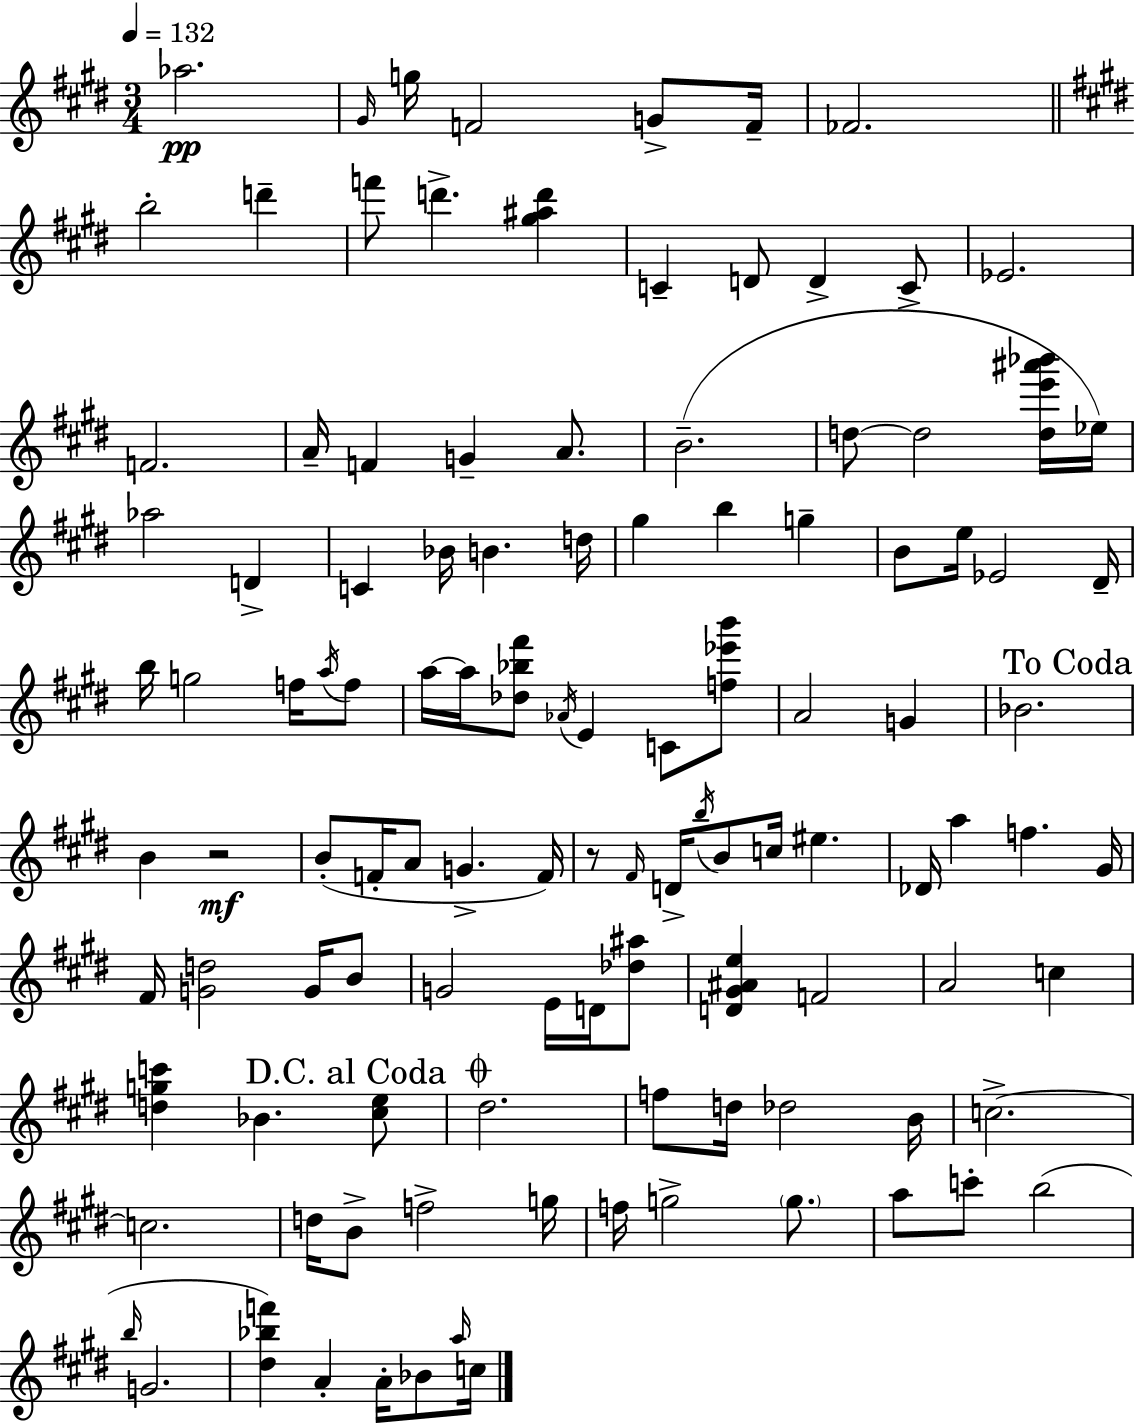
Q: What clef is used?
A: treble